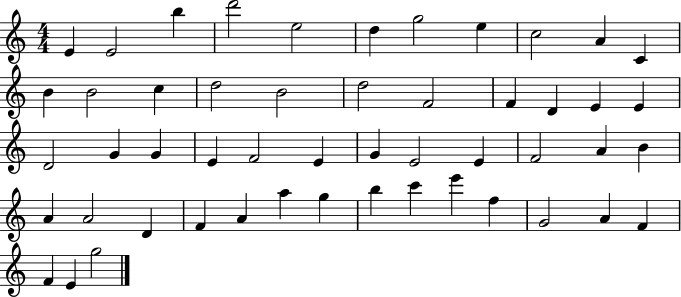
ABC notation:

X:1
T:
M:4/4
L:1/8
K:C
E2 E4 b2 | d'4 e4 | d2 g4 e2 | c4 A2 C2 |
B2 B4 c2 | d4 B4 | d4 F4 | F2 D2 E2 E2 |
D4 G2 G2 | E2 F4 E2 | G2 E4 E2 | F4 A2 B2 |
A2 A4 D2 | F2 A2 a2 g2 | b2 c'2 e'2 f2 | G4 A2 F2 |
F2 E2 g4 |]